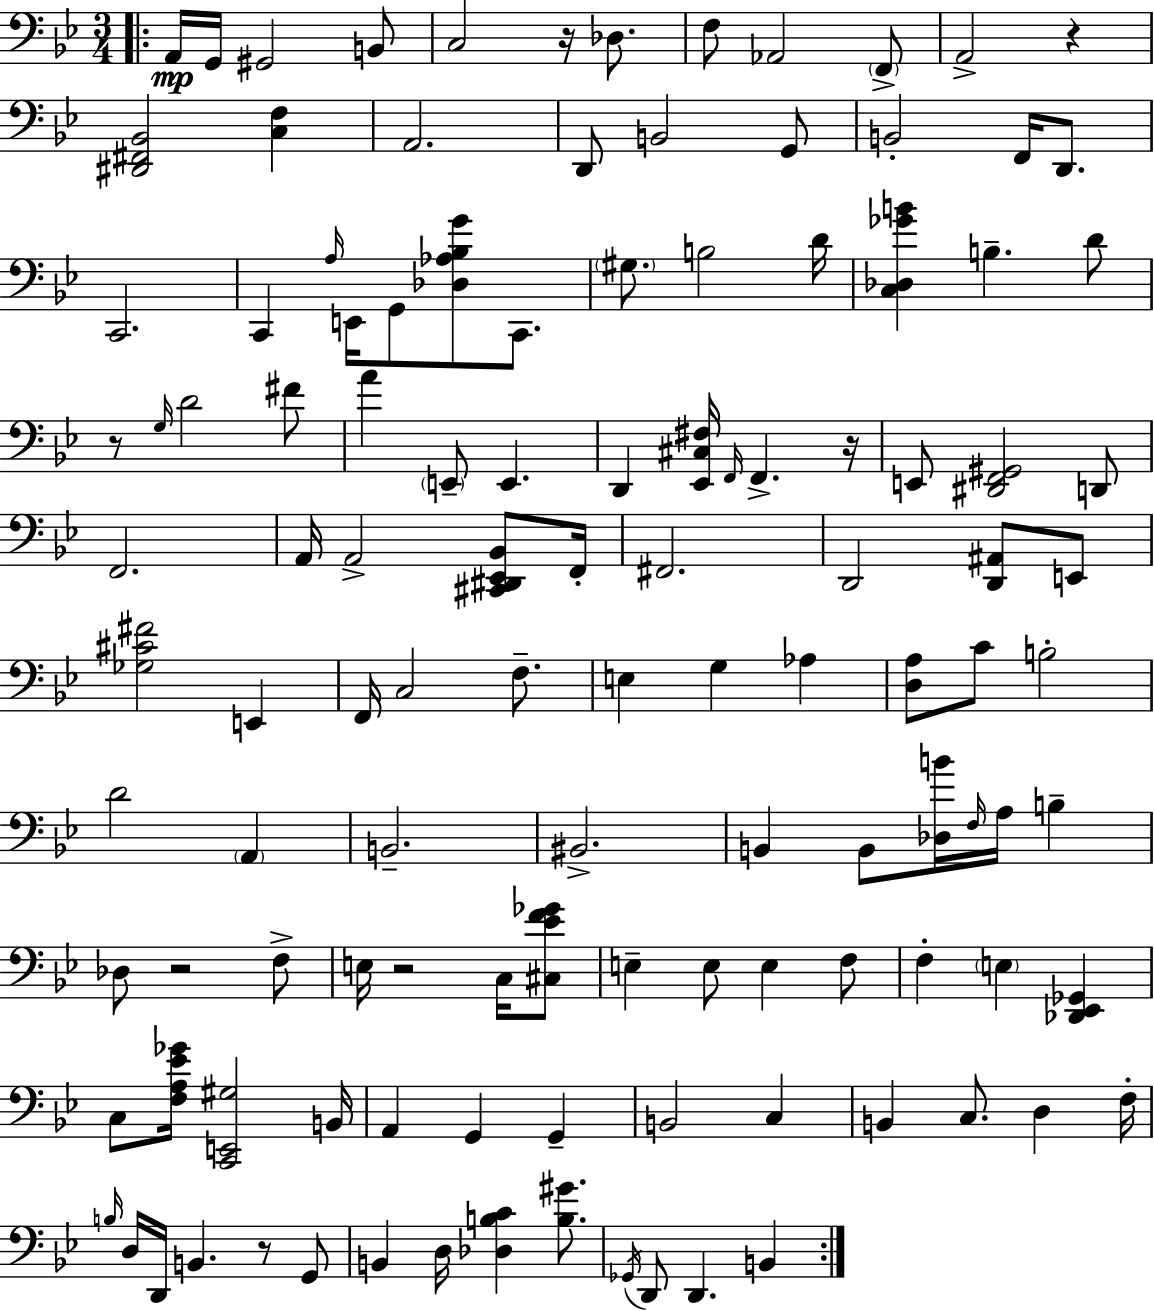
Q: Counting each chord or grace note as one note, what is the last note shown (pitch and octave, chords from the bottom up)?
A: B2